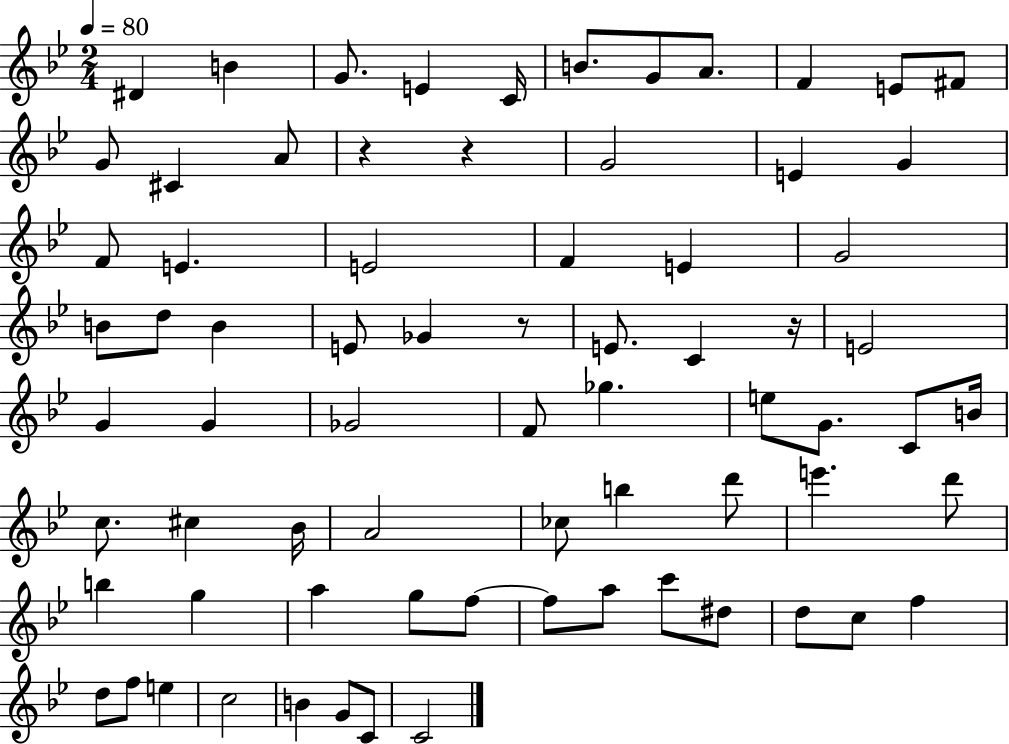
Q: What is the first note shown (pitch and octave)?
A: D#4